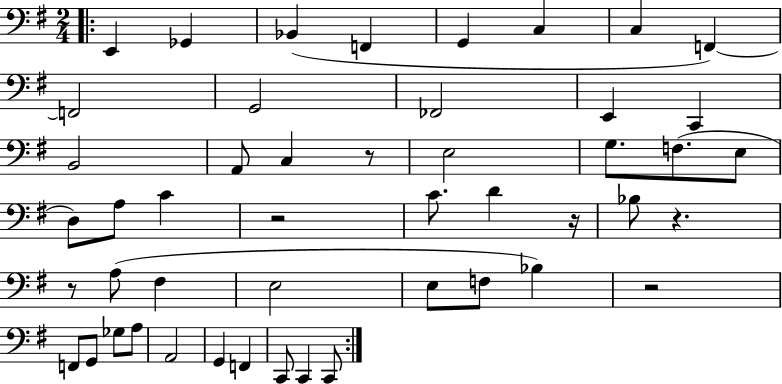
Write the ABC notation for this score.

X:1
T:
M:2/4
L:1/8
K:G clef=bass
|: E,,2 _G,,2 | (_B,,2 =F,,2 | G,,2 C,2 | C,2 =F,,2-) |
=F,,4 | G,,4 | _F,,4 | E,,2 C,,2 |
B,,4 | A,, C,2 z | E,4 | G,3/2 (=F,3/2 E, |
D,) A, C2 | z4 | C3/2 D2 z/2 | _B, z3 |
z (A, F,2 | E,4 | E, =F, _B,2) | z4 |
=F,, G,, _G, A, | A,,4 | G,,2 =F,,2 | C,, C,,2 C,, :|